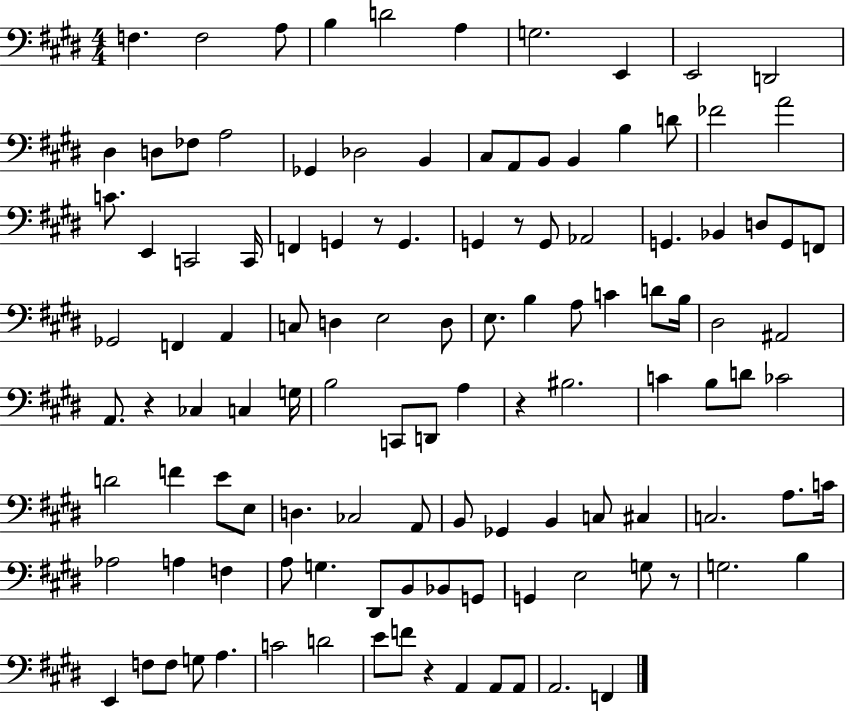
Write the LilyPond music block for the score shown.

{
  \clef bass
  \numericTimeSignature
  \time 4/4
  \key e \major
  f4. f2 a8 | b4 d'2 a4 | g2. e,4 | e,2 d,2 | \break dis4 d8 fes8 a2 | ges,4 des2 b,4 | cis8 a,8 b,8 b,4 b4 d'8 | fes'2 a'2 | \break c'8. e,4 c,2 c,16 | f,4 g,4 r8 g,4. | g,4 r8 g,8 aes,2 | g,4. bes,4 d8 g,8 f,8 | \break ges,2 f,4 a,4 | c8 d4 e2 d8 | e8. b4 a8 c'4 d'8 b16 | dis2 ais,2 | \break a,8. r4 ces4 c4 g16 | b2 c,8 d,8 a4 | r4 bis2. | c'4 b8 d'8 ces'2 | \break d'2 f'4 e'8 e8 | d4. ces2 a,8 | b,8 ges,4 b,4 c8 cis4 | c2. a8. c'16 | \break aes2 a4 f4 | a8 g4. dis,8 b,8 bes,8 g,8 | g,4 e2 g8 r8 | g2. b4 | \break e,4 f8 f8 g8 a4. | c'2 d'2 | e'8 f'8 r4 a,4 a,8 a,8 | a,2. f,4 | \break \bar "|."
}